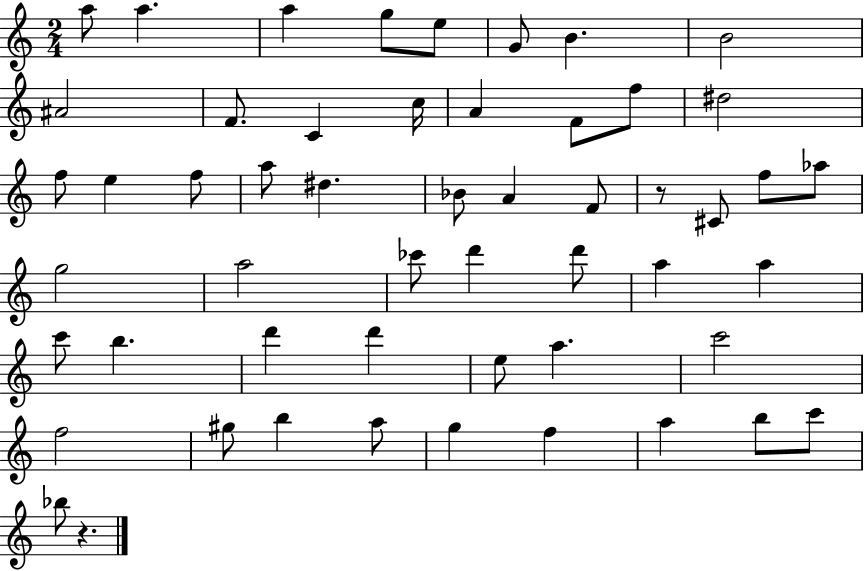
X:1
T:
M:2/4
L:1/8
K:C
a a3 | a2 g e | G B3 | B4 |
^A4 | F3/2 C2 c/2 | A2 F f | ^d4 |
f e2 f | a ^d3 | _B A2 F | z ^C f _a |
g4 | a4 | _c' d'2 d' | a2 a2 |
c' b3 | d'2 d'2 | e a3 | c'4 |
f4 | ^g b2 a | g2 f2 | a2 b c' |
_b z3 |]